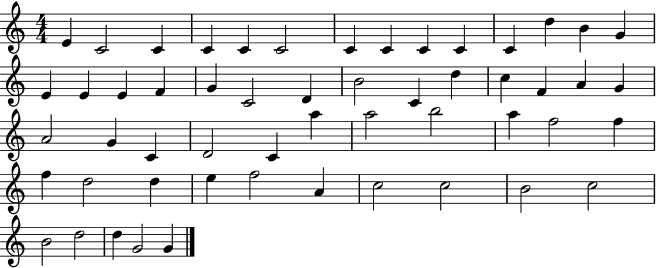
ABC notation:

X:1
T:
M:4/4
L:1/8
K:C
E2 C4 C2 | C2 C2 C4 | C2 C2 C2 C2 | C2 d2 B2 G2 |
E2 E2 E2 F2 | G2 C4 D2 | B4 C2 d2 | c2 F2 A2 G2 |
A4 G2 C2 | D4 C2 a2 | a4 b4 | a2 f4 f2 |
f2 d4 d2 | e2 f4 A2 | c4 c4 | B4 c4 |
B4 d4 | d2 G4 G2 |]